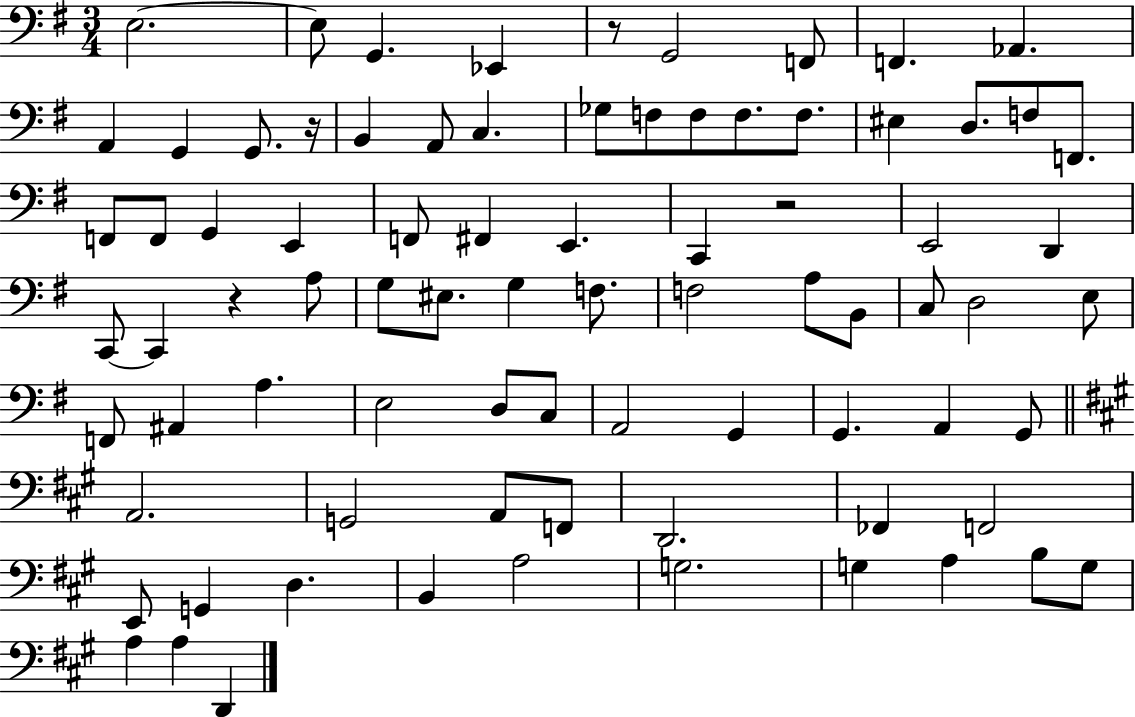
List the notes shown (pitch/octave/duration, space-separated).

E3/h. E3/e G2/q. Eb2/q R/e G2/h F2/e F2/q. Ab2/q. A2/q G2/q G2/e. R/s B2/q A2/e C3/q. Gb3/e F3/e F3/e F3/e. F3/e. E#3/q D3/e. F3/e F2/e. F2/e F2/e G2/q E2/q F2/e F#2/q E2/q. C2/q R/h E2/h D2/q C2/e C2/q R/q A3/e G3/e E#3/e. G3/q F3/e. F3/h A3/e B2/e C3/e D3/h E3/e F2/e A#2/q A3/q. E3/h D3/e C3/e A2/h G2/q G2/q. A2/q G2/e A2/h. G2/h A2/e F2/e D2/h. Fb2/q F2/h E2/e G2/q D3/q. B2/q A3/h G3/h. G3/q A3/q B3/e G3/e A3/q A3/q D2/q